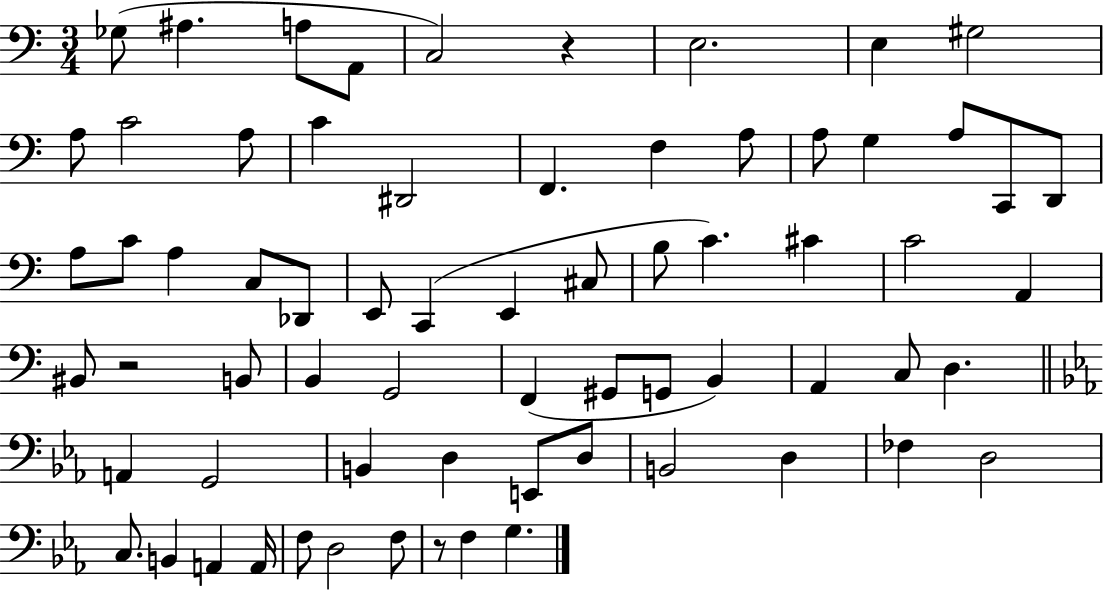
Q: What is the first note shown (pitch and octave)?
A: Gb3